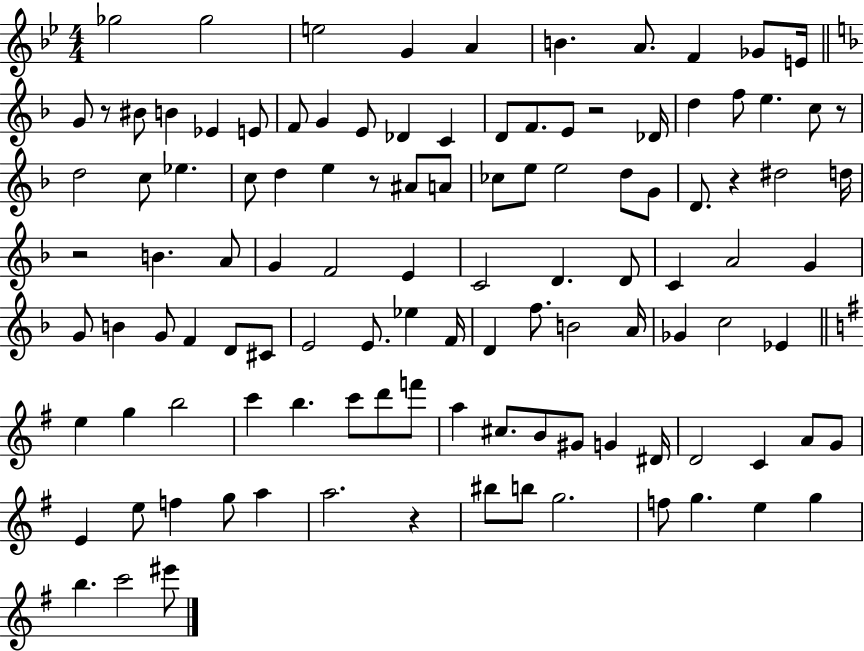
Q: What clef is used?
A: treble